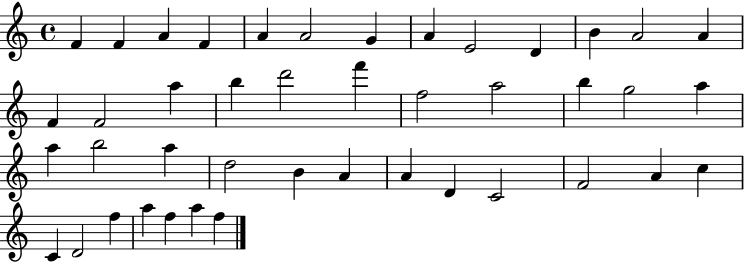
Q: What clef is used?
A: treble